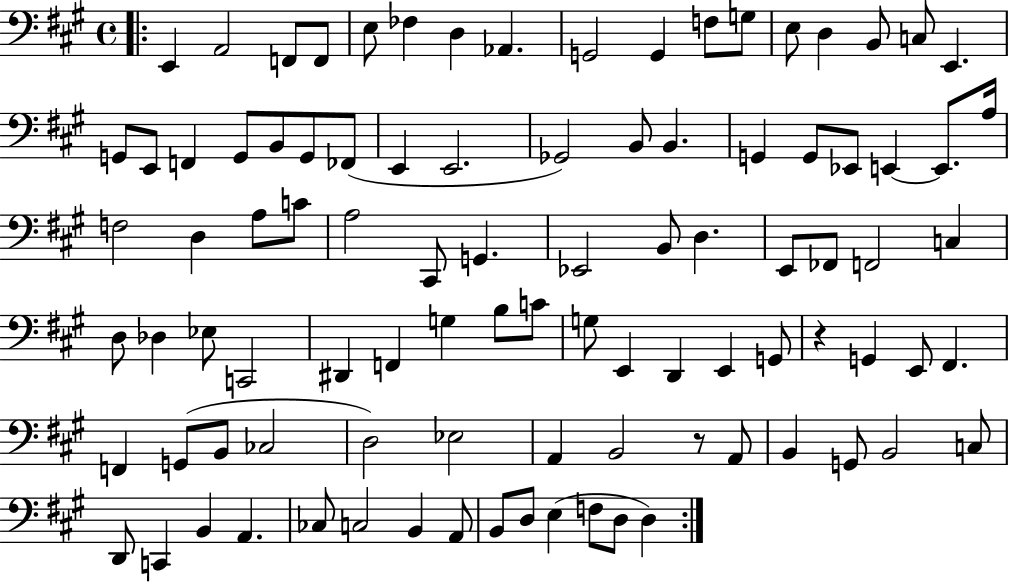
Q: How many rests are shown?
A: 2